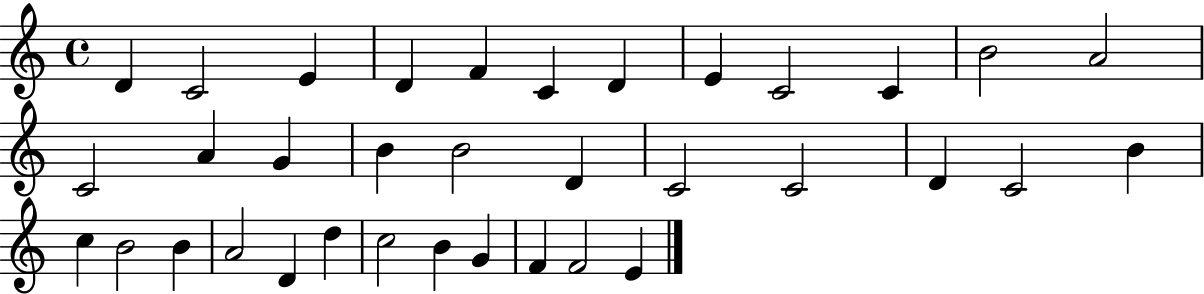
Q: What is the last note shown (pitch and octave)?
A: E4